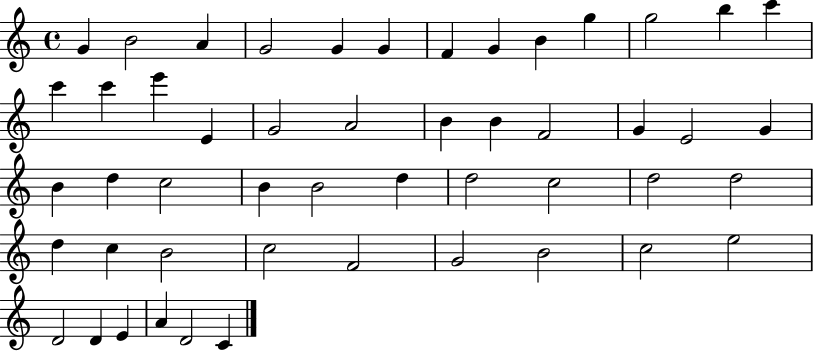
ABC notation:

X:1
T:
M:C
L:1/8
K:C
G2 B4 A2 | G4 G2 G2 | F2 G2 B2 g2 | g4 b2 c'2 |
c'2 c'2 e'2 E2 | G4 A4 | B2 B2 F4 | G2 E4 G2 |
B2 d2 c4 | B2 B4 d2 | d4 c4 | d4 d4 |
d2 c2 B4 | c4 F4 | G4 B4 | c4 e4 |
D4 D2 E2 | A2 D4 C2 |]